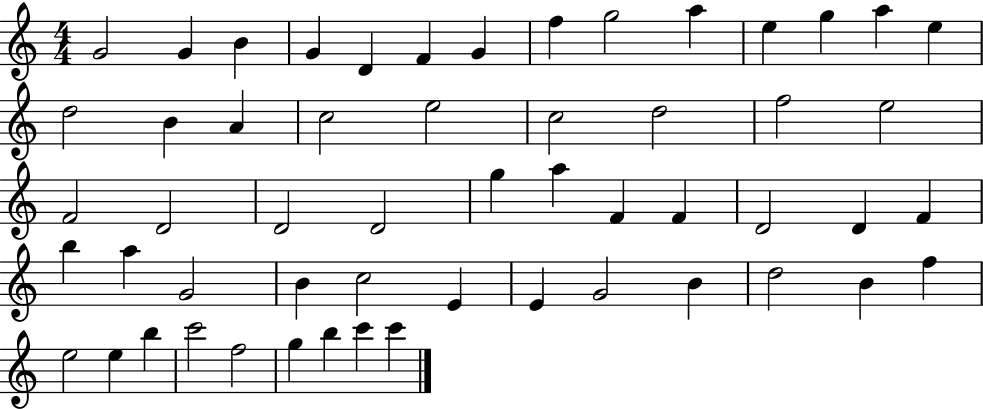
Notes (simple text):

G4/h G4/q B4/q G4/q D4/q F4/q G4/q F5/q G5/h A5/q E5/q G5/q A5/q E5/q D5/h B4/q A4/q C5/h E5/h C5/h D5/h F5/h E5/h F4/h D4/h D4/h D4/h G5/q A5/q F4/q F4/q D4/h D4/q F4/q B5/q A5/q G4/h B4/q C5/h E4/q E4/q G4/h B4/q D5/h B4/q F5/q E5/h E5/q B5/q C6/h F5/h G5/q B5/q C6/q C6/q